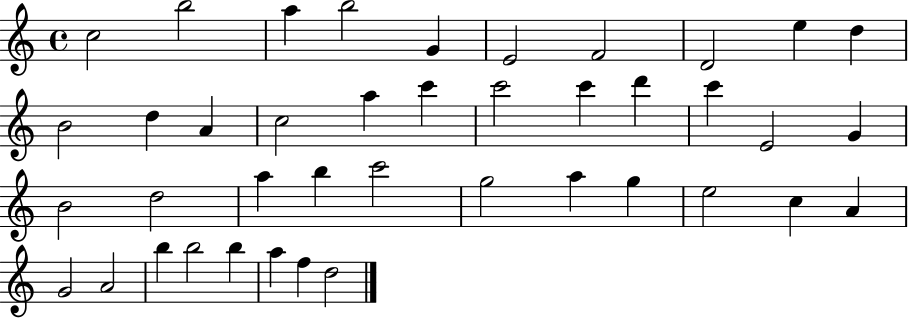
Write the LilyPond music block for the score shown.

{
  \clef treble
  \time 4/4
  \defaultTimeSignature
  \key c \major
  c''2 b''2 | a''4 b''2 g'4 | e'2 f'2 | d'2 e''4 d''4 | \break b'2 d''4 a'4 | c''2 a''4 c'''4 | c'''2 c'''4 d'''4 | c'''4 e'2 g'4 | \break b'2 d''2 | a''4 b''4 c'''2 | g''2 a''4 g''4 | e''2 c''4 a'4 | \break g'2 a'2 | b''4 b''2 b''4 | a''4 f''4 d''2 | \bar "|."
}